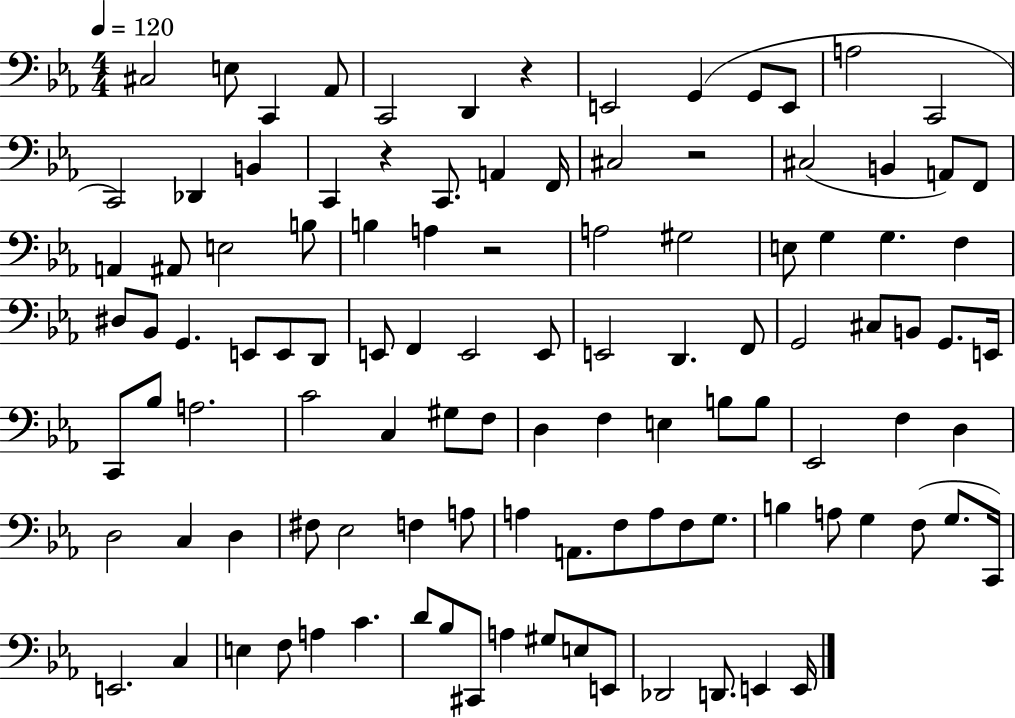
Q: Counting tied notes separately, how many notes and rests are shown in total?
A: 109